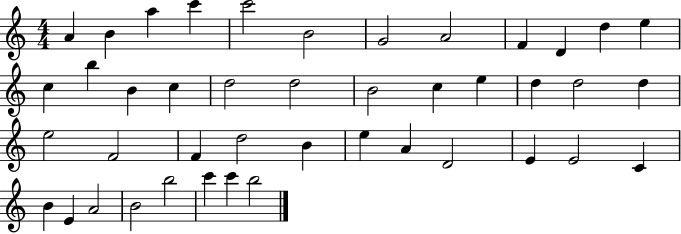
A4/q B4/q A5/q C6/q C6/h B4/h G4/h A4/h F4/q D4/q D5/q E5/q C5/q B5/q B4/q C5/q D5/h D5/h B4/h C5/q E5/q D5/q D5/h D5/q E5/h F4/h F4/q D5/h B4/q E5/q A4/q D4/h E4/q E4/h C4/q B4/q E4/q A4/h B4/h B5/h C6/q C6/q B5/h